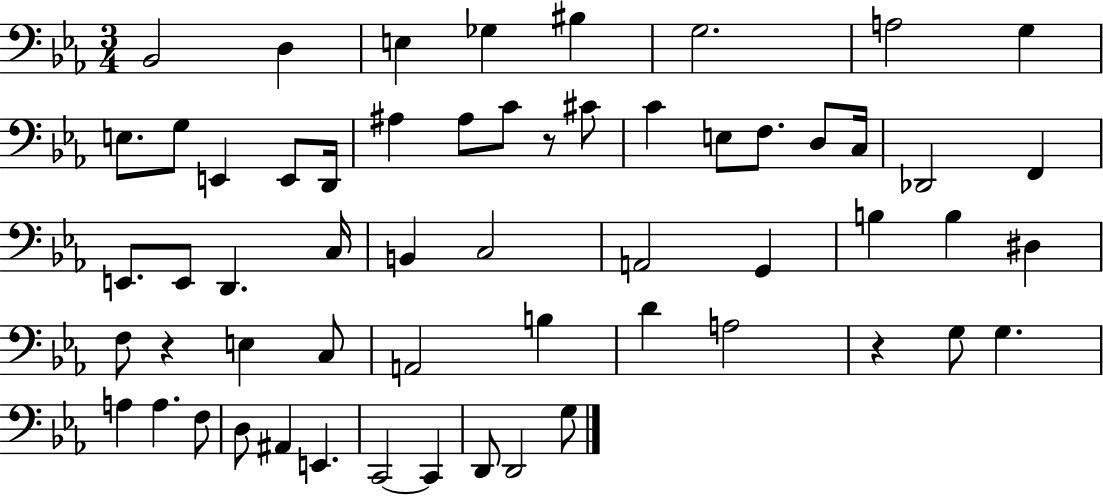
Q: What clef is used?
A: bass